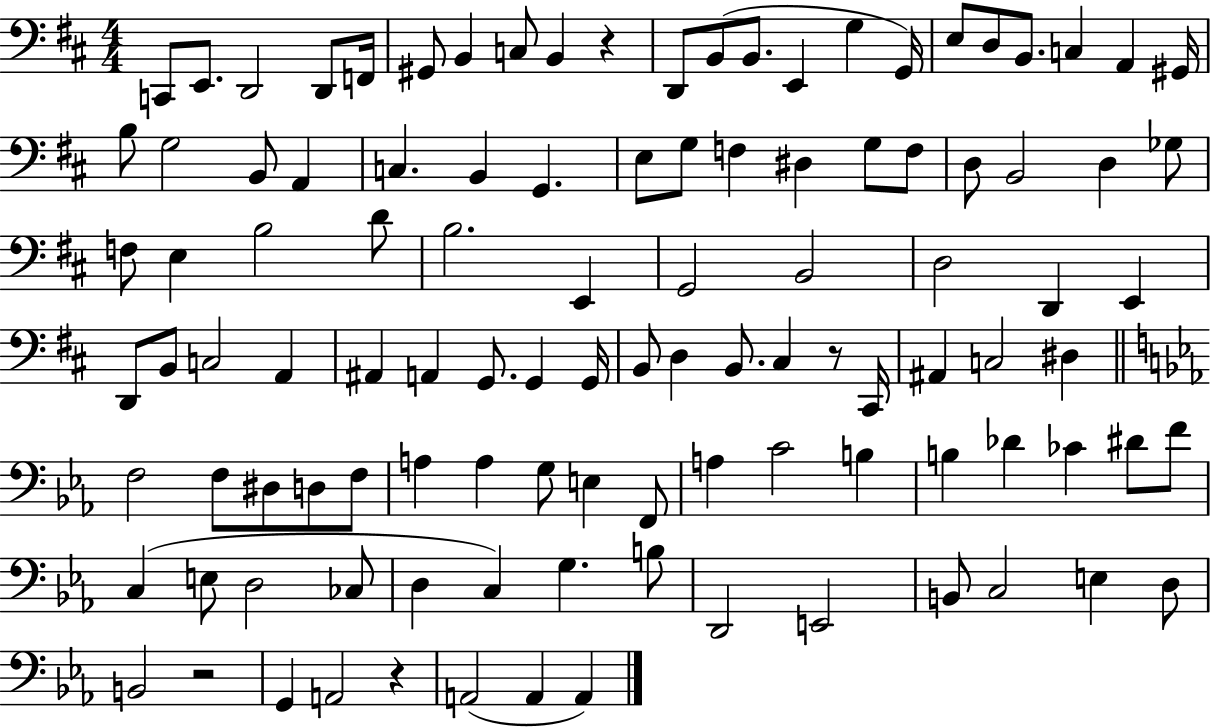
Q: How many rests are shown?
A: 4